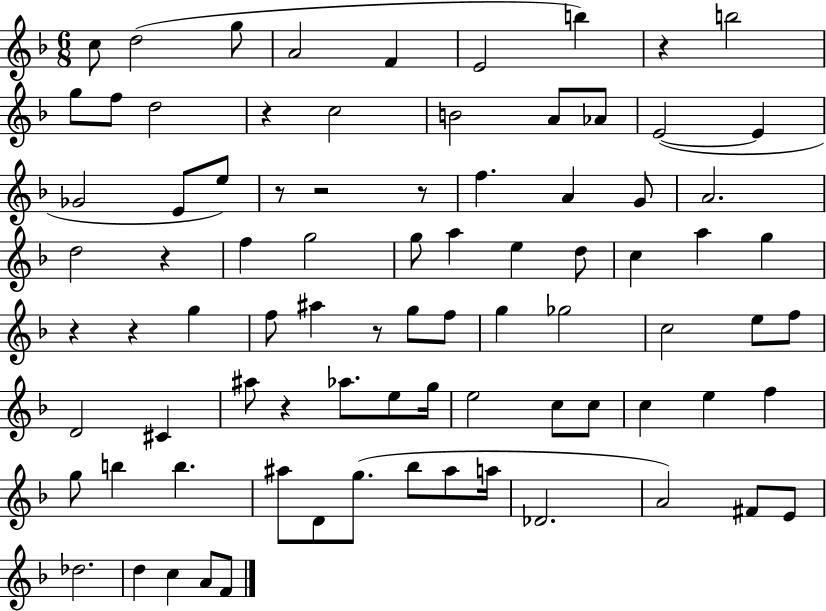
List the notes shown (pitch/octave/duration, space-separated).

C5/e D5/h G5/e A4/h F4/q E4/h B5/q R/q B5/h G5/e F5/e D5/h R/q C5/h B4/h A4/e Ab4/e E4/h E4/q Gb4/h E4/e E5/e R/e R/h R/e F5/q. A4/q G4/e A4/h. D5/h R/q F5/q G5/h G5/e A5/q E5/q D5/e C5/q A5/q G5/q R/q R/q G5/q F5/e A#5/q R/e G5/e F5/e G5/q Gb5/h C5/h E5/e F5/e D4/h C#4/q A#5/e R/q Ab5/e. E5/e G5/s E5/h C5/e C5/e C5/q E5/q F5/q G5/e B5/q B5/q. A#5/e D4/e G5/e. Bb5/e A#5/e A5/s Db4/h. A4/h F#4/e E4/e Db5/h. D5/q C5/q A4/e F4/e